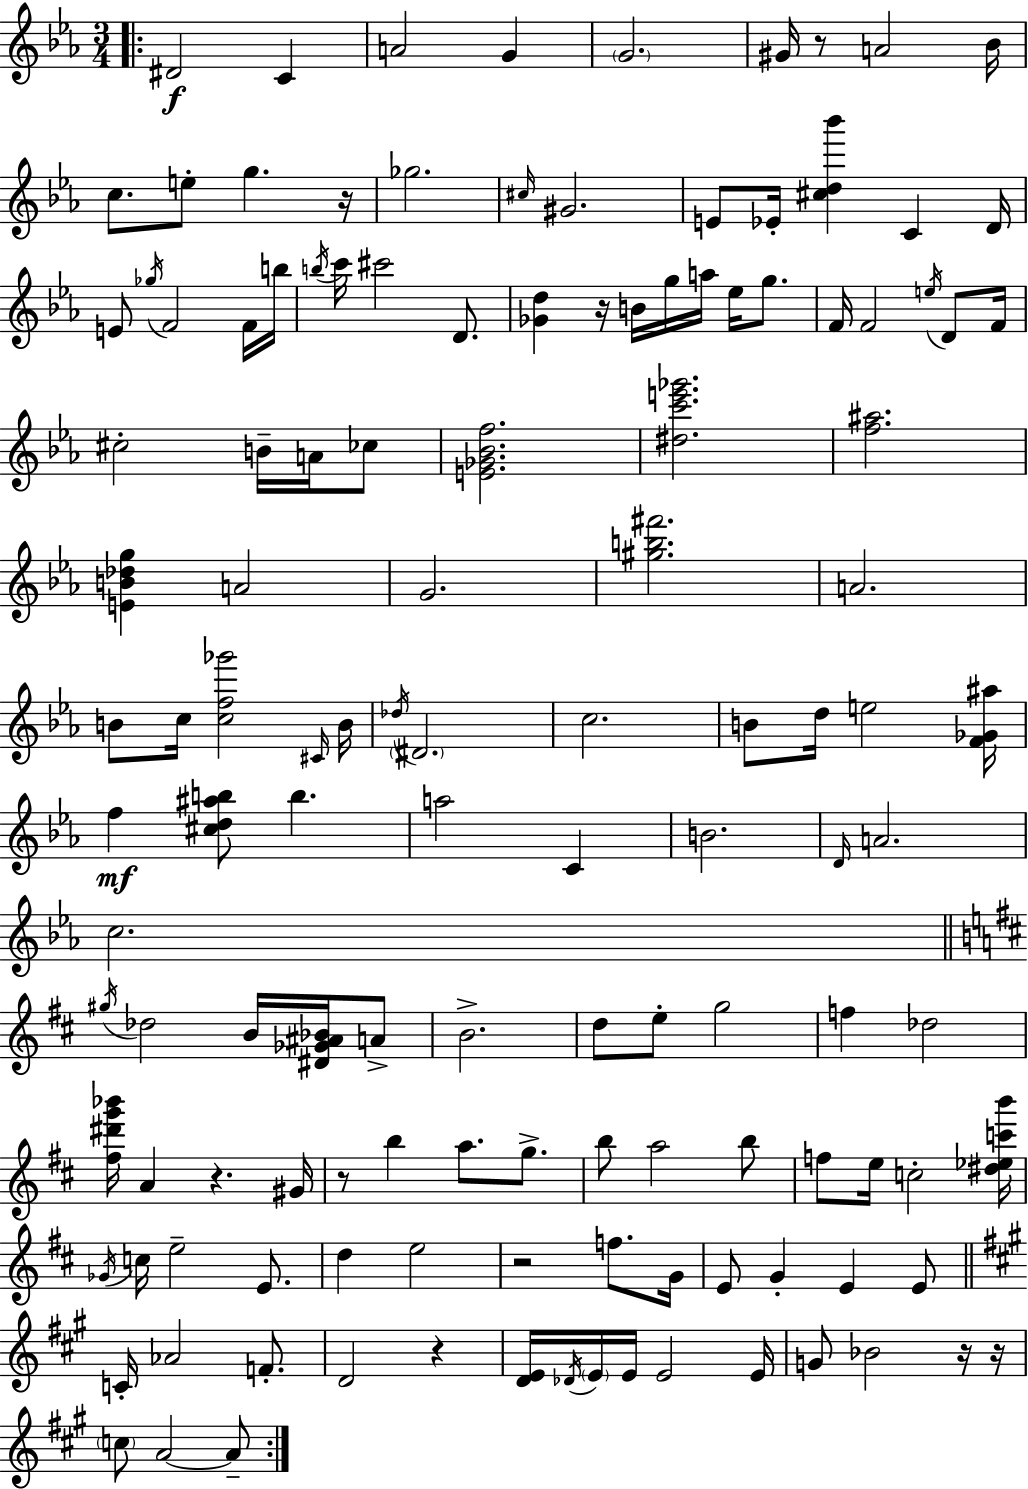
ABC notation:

X:1
T:
M:3/4
L:1/8
K:Cm
|: !f!^D4 C2 | =A4 G2 | G6 | ^G/2 z =A4 B/2 |
c3/2 .=e g3 z/2 | _g6 | {^c/2} ^G6 | =E ._E/2 [^cdb']2 =C2 D/2 |
=E {/_g/2} F4 F/2 =b/2 | {/=b/2} c'/2 ^c'4 D3/2 | [_Gd]2 z/2 =B/2 =g/2 =a/2 e/2 =g3/2 | F/2 F4 {/=e/2} D F/2 |
.^c4 !tenuto!=B/2 =A/2 _c | [=E_GBf]6 | [^dc'=e'_g']6 | [f^a]6 |
[=E=B_dg]2 =A4 | G6 | [^g=b^f']6 | =A6 |
=B c/2 [cf_g']4 {^C/2} =B/2 | {/_d/2} ^D6 | c6 | =B d/2 =e4 [F_G^a]/2 |
!mf!f2 [^cd^a=b] =b3 | =a4 C2 | =B6 | {D/2} =A6 |
c6 ||
K:D
{/^g/2} _d4 B/2 [^D_G^A_B]/2 !accent!=A | !accent!B6 | d .e g4 | =f2 _d4 |
[f^d'g'_b']/2 A2 z3 ^G/2 | z b2 a3/2 !accent!g3/2 | b a4 b | =f e/2 .=c4 [^d_e=c'b']/2 |
{/_G/2} =c/2 !tenuto!e4 E3/2 | d2 e4 | z4 =f3/2 G/2 | E .G2 E2 E ||
K:A
.=C/2 _A4 .=F3/2 | D4 z2 | [DE]/2 {/_D/2} E/2 E/2 E4 E/2 | =G _B4 z/2 z/2 |
=c A4- !tenuto!A :|